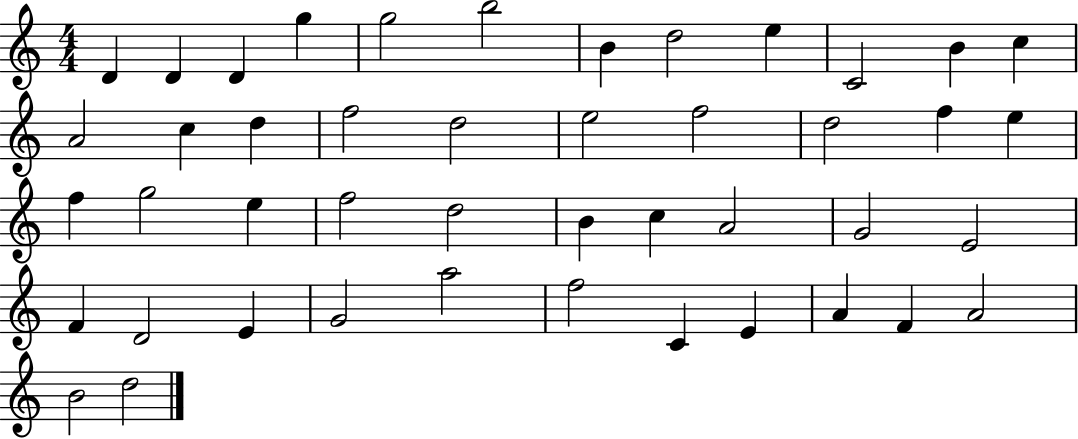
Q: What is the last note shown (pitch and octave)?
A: D5